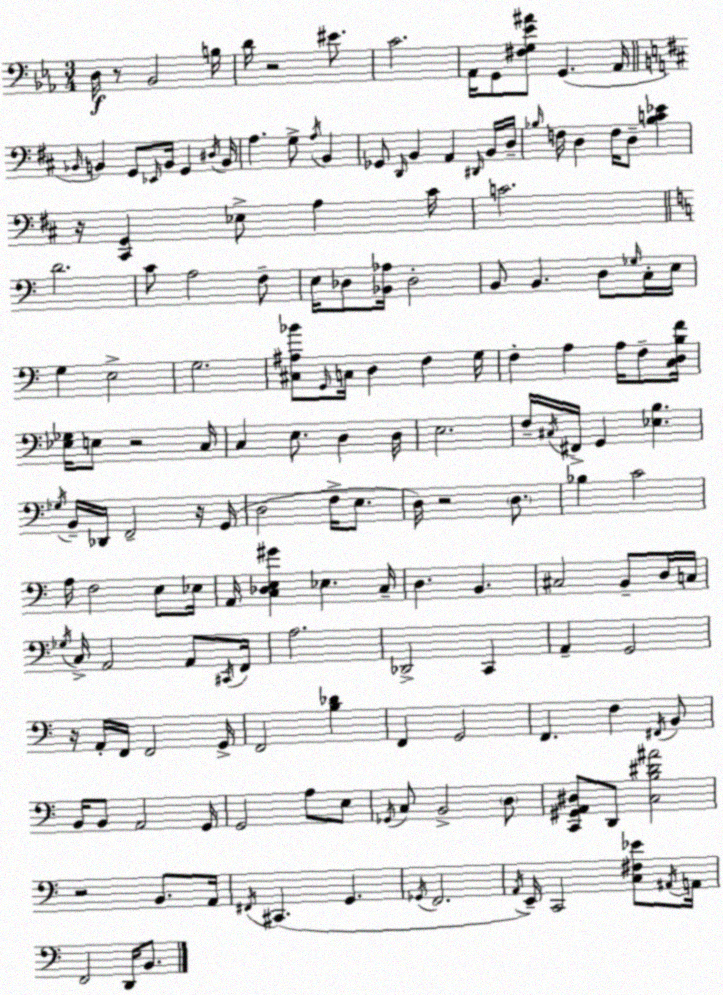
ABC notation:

X:1
T:
M:3/4
L:1/8
K:Eb clef=bass
!f!D,/2 z B,,4 =B,/2 | D/2 z4 ^E3/2 | C6 | A,,/2 G,, [^F,G,E^A] (G,,3 _A,,/2 ||
K:D clef=bass
{_B,,/2} =B,,2) G,, {_E,,/2} =B,,/2 G,,2 {/^D,/2} =B,,/2 | A,3 !accent!G, {/A,/2} B,,2 | _G,, {D,,/2} B,,2 A,,2 {^D,,/2} B,,/2 !tenuto!=D,/2 | {_B,/2} =F,/2 D,2 =F,/2 !tenuto!D, [_B,=C_E]2 |
z/2 [C,,G,,]2 !accent!_E, A,2 C/2 | =C6 ||
K:C clef=bass
D6 | C A,4 !tenuto!F, | E,/2 _D, [_B,,_A,]/2 ._D,4 | B,, B,,3 D, {_G,/2} .C,/2 E,/2 |
G,2 !accent!E,4 | G,6 | [^C,^A,_B] {G,,/2} =C,/2 D,2 F,2 G,/2 | .F,2 A,2 A,/2 !tenuto!F, [C,D,B,F]/2 |
[_E,_G,]/2 =E, z4 C,/2 | C,2 E,3/2 D,2 D,/2 | E,6 | !tenuto!F,/2 {/^C,/2} !accent!^F,,/2 G,,2 [_E,B,]3 |
{/_G,/2} !tenuto!B,,/2 _D,,/2 !tenuto!F,,4 z/2 (=G,,/2 | D,4 !accent!F,/2 E,3/2 | D,/2) z4 D,3/2 | _B,2 C4 |
A,/2 F,4 E, _E,/2 | A,,/2 [C,_D,E,^G]2 _E,3 !tenuto!C,/2 | D,3 B,,3 | ^C,4 !tenuto!B,, D,/2 =C,/2 |
{/_G,/2} !accent!C,/2 A,,4 A,, {/^C,,/2} F,,/2 | A,6 | !accent!_D,,4 C,,2 | !tenuto!A,,2 G,,4 |
z/2 .A,,/2 F,,/2 F,,4 !accent!G,,/2 | F,,4 [B,_D]2 | F,,2 G,,4 | F,,3 F,2 {/^F,,/2} B,, |
B,,/2 B,, A,,4 G,,/2 | G,,4 A, E, | {/_G,,/2} C, !accent!B,,4 D, | [C,,^G,,A,,^D,] =D,, [C,B,^D^A]4 |
z4 B,,3/2 A,,/2 | {/^F,,/2} (^C,,3 G,,3 | {/_G,,/2} F,,6 | {/A,,/2} !tenuto!E,,/2) C,,4 [C,^F,_E] {/^A,,/2} =A,,/2 |
F,,4 D,,/2 B,,3/2 |]